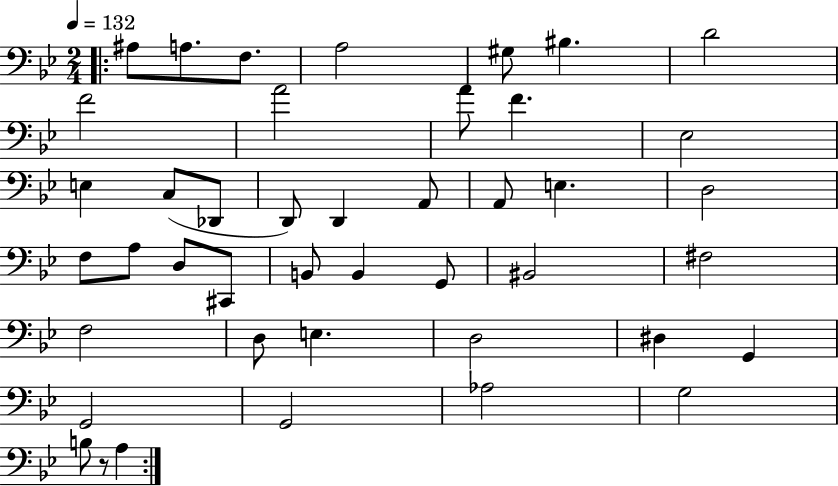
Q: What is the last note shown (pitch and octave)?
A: A3